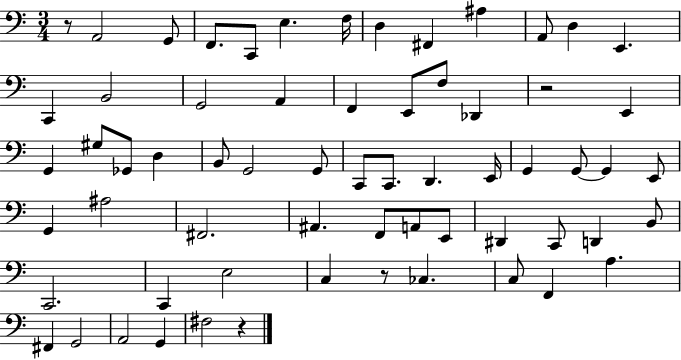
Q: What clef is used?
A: bass